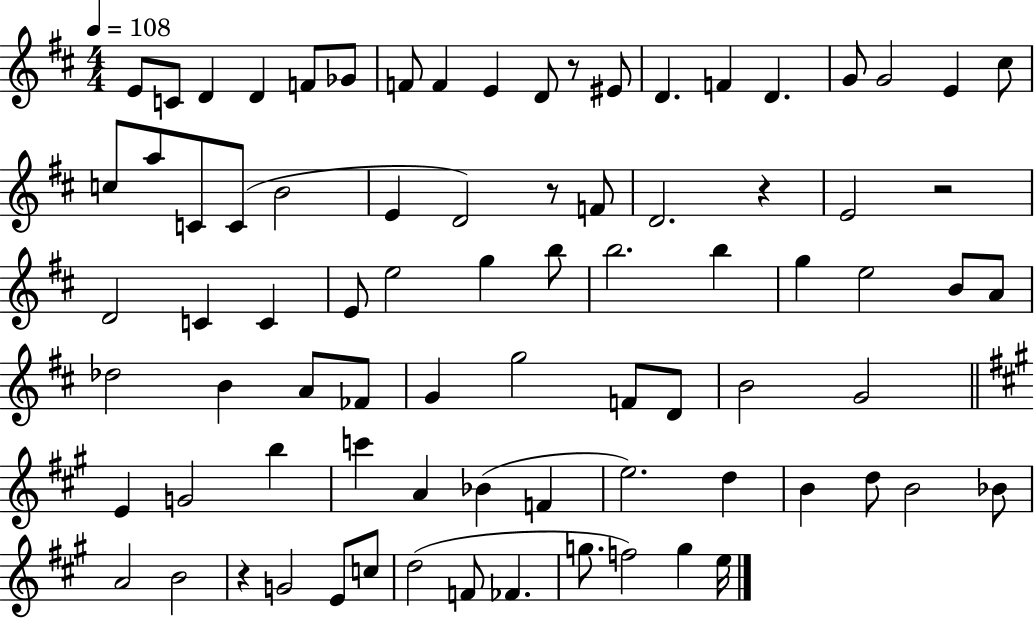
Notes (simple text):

E4/e C4/e D4/q D4/q F4/e Gb4/e F4/e F4/q E4/q D4/e R/e E#4/e D4/q. F4/q D4/q. G4/e G4/h E4/q C#5/e C5/e A5/e C4/e C4/e B4/h E4/q D4/h R/e F4/e D4/h. R/q E4/h R/h D4/h C4/q C4/q E4/e E5/h G5/q B5/e B5/h. B5/q G5/q E5/h B4/e A4/e Db5/h B4/q A4/e Fb4/e G4/q G5/h F4/e D4/e B4/h G4/h E4/q G4/h B5/q C6/q A4/q Bb4/q F4/q E5/h. D5/q B4/q D5/e B4/h Bb4/e A4/h B4/h R/q G4/h E4/e C5/e D5/h F4/e Fb4/q. G5/e. F5/h G5/q E5/s